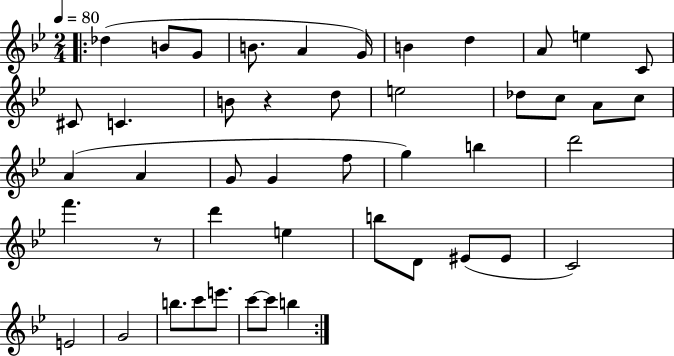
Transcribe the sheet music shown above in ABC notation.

X:1
T:
M:2/4
L:1/8
Q:1/4=80
K:Bb
|: (_d2 =B G | =B3/2 A2 G/2) | =B2 d2 | A =e2 C |
^C =C3 | =B z2 d | =e4 | _d c A c |
(A2 A2 | G G2 f | g2) =b2 | d'4 |
f'3 z | d'2 =e2 | =b D (^E ^E | C4) |
=E4 | G4 | =b3/2 c' =e'3/2 | c'- c' =b2 :|